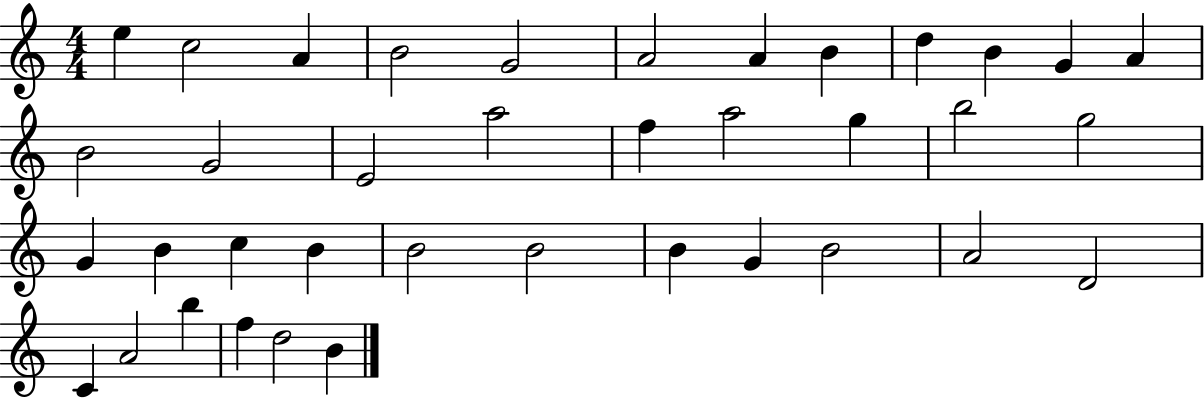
E5/q C5/h A4/q B4/h G4/h A4/h A4/q B4/q D5/q B4/q G4/q A4/q B4/h G4/h E4/h A5/h F5/q A5/h G5/q B5/h G5/h G4/q B4/q C5/q B4/q B4/h B4/h B4/q G4/q B4/h A4/h D4/h C4/q A4/h B5/q F5/q D5/h B4/q